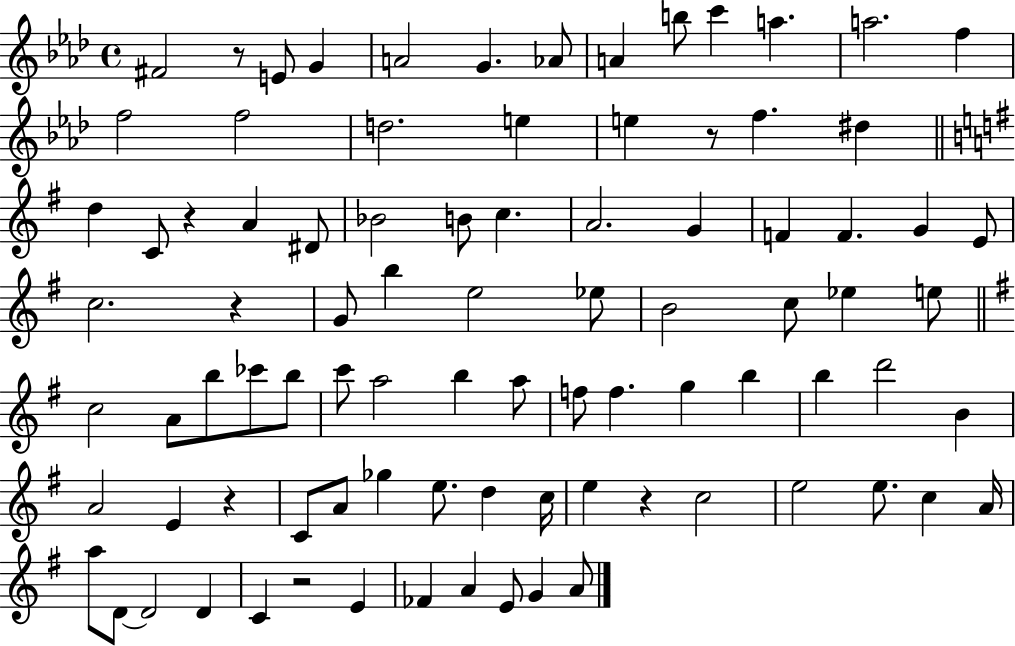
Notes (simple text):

F#4/h R/e E4/e G4/q A4/h G4/q. Ab4/e A4/q B5/e C6/q A5/q. A5/h. F5/q F5/h F5/h D5/h. E5/q E5/q R/e F5/q. D#5/q D5/q C4/e R/q A4/q D#4/e Bb4/h B4/e C5/q. A4/h. G4/q F4/q F4/q. G4/q E4/e C5/h. R/q G4/e B5/q E5/h Eb5/e B4/h C5/e Eb5/q E5/e C5/h A4/e B5/e Cb6/e B5/e C6/e A5/h B5/q A5/e F5/e F5/q. G5/q B5/q B5/q D6/h B4/q A4/h E4/q R/q C4/e A4/e Gb5/q E5/e. D5/q C5/s E5/q R/q C5/h E5/h E5/e. C5/q A4/s A5/e D4/e D4/h D4/q C4/q R/h E4/q Fb4/q A4/q E4/e G4/q A4/e